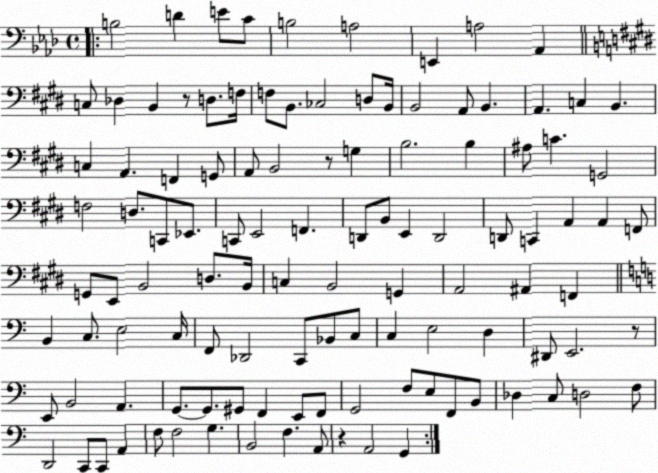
X:1
T:
M:C
L:1/8
K:Ab clef=bass
|: =B,4 =D2 =E C | =B,4 =A,4 | =E,,2 =A,4 _A,,2 ||
K:E clef=bass
=C, _D,2 B,,2 z =D,3/2 =F,/2 | =F, B,,3/2 _C,4 =D, B,,/2 | B,,4 A,, B,,3 | A,,3 =C,2 B,,3 |
=C,2 A,,3 =F,,2 =G,, | A,, B,,4 z =G,2 | B,6 B,2 | ^A, =C3 =G,,4 |
=F,4 =D,3/2 =C,, _E,,3/2 | =C,, E,,4 =F,,3 | =D,, B,, E,,2 =D,,4 | =D,, =C,,2 A,,2 A,,2 =F,, |
=G,, E,, B,,4 =D,3/2 B,,/2 | =C,2 B,,4 =G,,2 | A,,4 ^A,,2 =F,,2 ||
K:C clef=bass
B,,2 C,3/2 E,4 C,/2 | F,, _D,,4 C,, _B,, C, | C,2 E,4 D,2 | ^D,, E,,6 z |
E,, B,,4 A,,3 | G,,3/2- G,,3/2 ^G,, F,,2 E,, F,, | G,,4 F, E, F,, B,, | _D,2 C, =D,4 F, |
D,,4 C,, C,, A,,2 | F, F,4 G,3 | B,,4 F,3 A,, | z2 A,,4 G,,2 :|